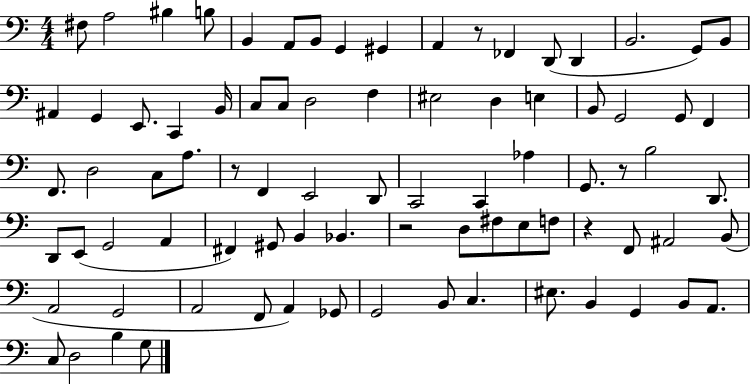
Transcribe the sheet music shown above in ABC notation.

X:1
T:
M:4/4
L:1/8
K:C clef=bass
^F, A,4 ^B,2 =B, | B,,2 A,, B,, G,,2 ^G,,2 | A,,2 z _F,,2 (D,, D,,2 | B,,6 G,,) B,, |
^A,,2 G,,2 E,,3/2 C,,2 B,,/2 | C, C, D,4 F,2 | ^E,4 D,2 =E,2 | B,, G,,4 G,, F,,2 |
F,,3/2 D,4 C, A,3/2 | z F,,2 E,,4 D,, | C,,4 C,,2 _A,2 | G,,3/2 z B,4 D,,3/2 |
D,, (E,, G,,4 A,,2 | ^F,,2) ^G,, B,,2 _B,,3 | z4 D, ^F, E, =F, | z2 F,, ^A,,4 (B,, |
A,,4 G,,4 | A,,4 F,, A,,2) _G,, | G,,4 B,, C,3 | ^E,3/2 B,,2 G,,2 B,, A,,3/2 |
C, D,4 B,2 G, |]